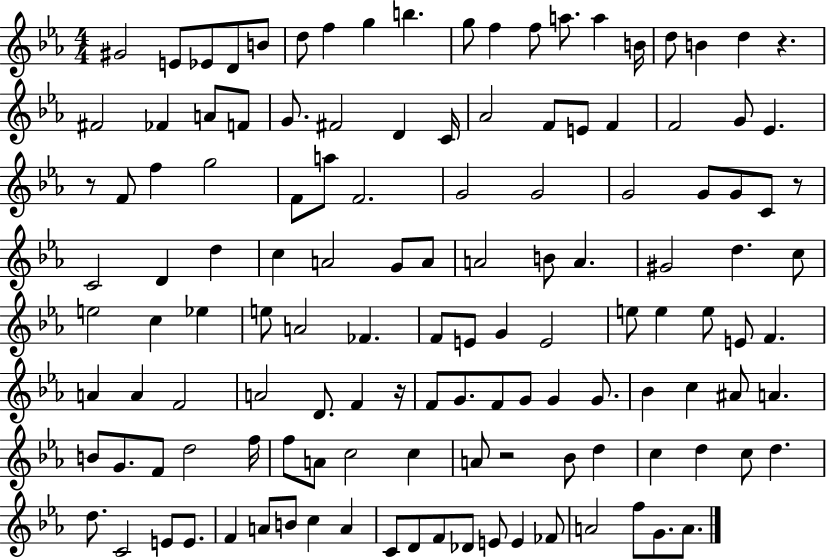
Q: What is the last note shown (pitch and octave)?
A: A4